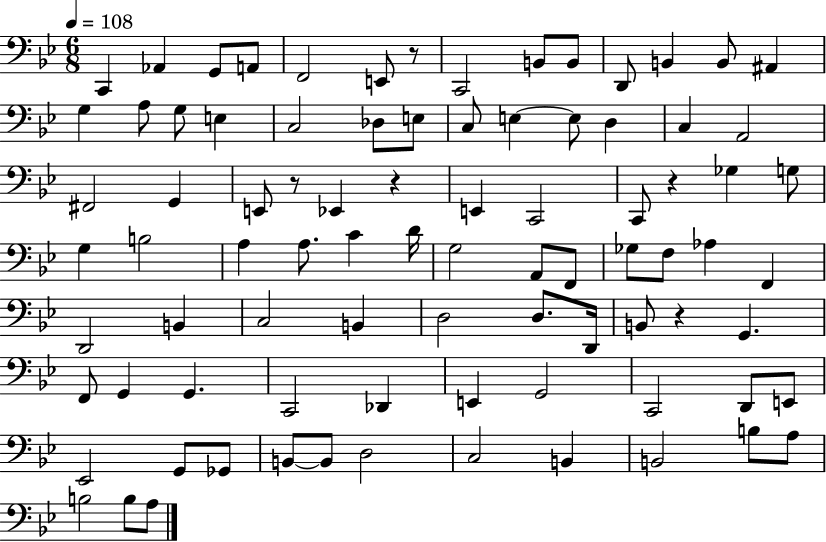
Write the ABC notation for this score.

X:1
T:
M:6/8
L:1/8
Q:1/4=108
K:Bb clef=bass
C,,2 _A,,2 G,, =A,, | F,,4 =E,, z | C,,4 =B,, =B,, | D,, =B,,2 =B,, ^A,,2 |
G,2 A, G, =E,2 | C,4 _D, =E, | C, =E,2- =E, D,2 | C,2 A,,4 |
^F,,4 G,,2 | =E,, z _E,,2 z2 | =E,,2 C,,4 | C,, z2 _G,2 =G, |
G,2 =B,4 | A,2 A,3/2 C2 D/2 | G,4 A,, F,, | _G, F, _A,2 F,,2 |
D,,4 =B,,2 | C,4 =B,,2 | D,4 D,3/2 D,,/2 | =B,, z2 G,,3 |
F,, G,,2 G,,3 | C,,4 _D,,2 | =E,,2 G,,4 | C,,4 D,, =E,, |
E,,4 G,, _G,, | =B,,- =B,, D,4 | C,4 =B,,2 | =B,,4 =B, A, |
=B,4 =B, A, |]